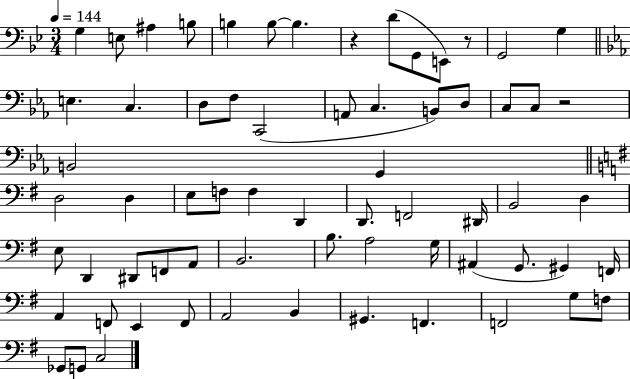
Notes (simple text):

G3/q E3/e A#3/q B3/e B3/q B3/e B3/q. R/q D4/e G2/e E2/e R/e G2/h G3/q E3/q. C3/q. D3/e F3/e C2/h A2/e C3/q. B2/e D3/e C3/e C3/e R/h B2/h G2/q D3/h D3/q E3/e F3/e F3/q D2/q D2/e. F2/h D#2/s B2/h D3/q E3/e D2/q D#2/e F2/e A2/e B2/h. B3/e. A3/h G3/s A#2/q G2/e. G#2/q F2/s A2/q F2/e E2/q F2/e A2/h B2/q G#2/q. F2/q. F2/h G3/e F3/e Gb2/e G2/e C3/h